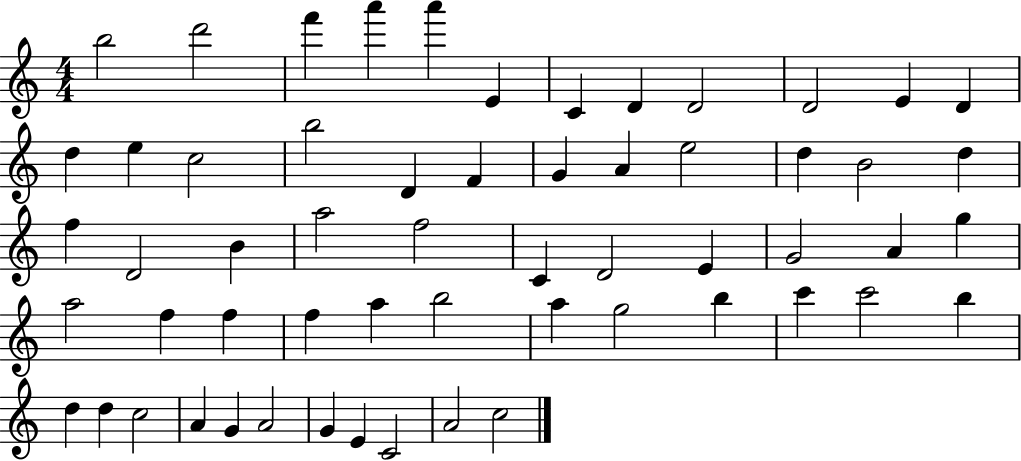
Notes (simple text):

B5/h D6/h F6/q A6/q A6/q E4/q C4/q D4/q D4/h D4/h E4/q D4/q D5/q E5/q C5/h B5/h D4/q F4/q G4/q A4/q E5/h D5/q B4/h D5/q F5/q D4/h B4/q A5/h F5/h C4/q D4/h E4/q G4/h A4/q G5/q A5/h F5/q F5/q F5/q A5/q B5/h A5/q G5/h B5/q C6/q C6/h B5/q D5/q D5/q C5/h A4/q G4/q A4/h G4/q E4/q C4/h A4/h C5/h